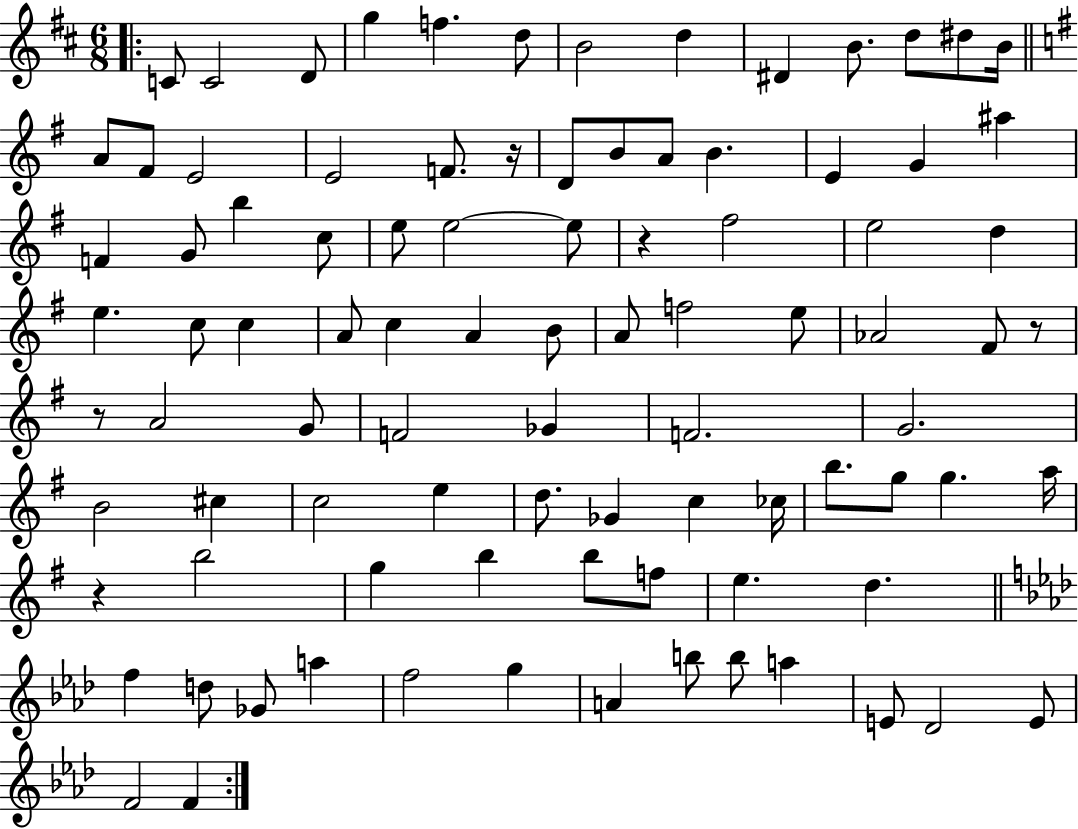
{
  \clef treble
  \numericTimeSignature
  \time 6/8
  \key d \major
  \repeat volta 2 { \bar ".|:" c'8 c'2 d'8 | g''4 f''4. d''8 | b'2 d''4 | dis'4 b'8. d''8 dis''8 b'16 | \break \bar "||" \break \key g \major a'8 fis'8 e'2 | e'2 f'8. r16 | d'8 b'8 a'8 b'4. | e'4 g'4 ais''4 | \break f'4 g'8 b''4 c''8 | e''8 e''2~ e''8 | r4 fis''2 | e''2 d''4 | \break e''4. c''8 c''4 | a'8 c''4 a'4 b'8 | a'8 f''2 e''8 | aes'2 fis'8 r8 | \break r8 a'2 g'8 | f'2 ges'4 | f'2. | g'2. | \break b'2 cis''4 | c''2 e''4 | d''8. ges'4 c''4 ces''16 | b''8. g''8 g''4. a''16 | \break r4 b''2 | g''4 b''4 b''8 f''8 | e''4. d''4. | \bar "||" \break \key aes \major f''4 d''8 ges'8 a''4 | f''2 g''4 | a'4 b''8 b''8 a''4 | e'8 des'2 e'8 | \break f'2 f'4 | }
}